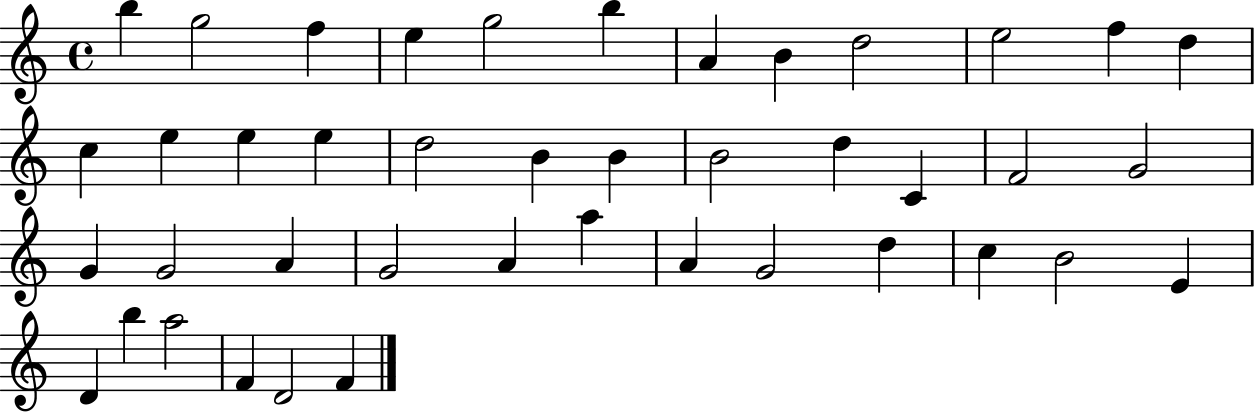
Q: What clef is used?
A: treble